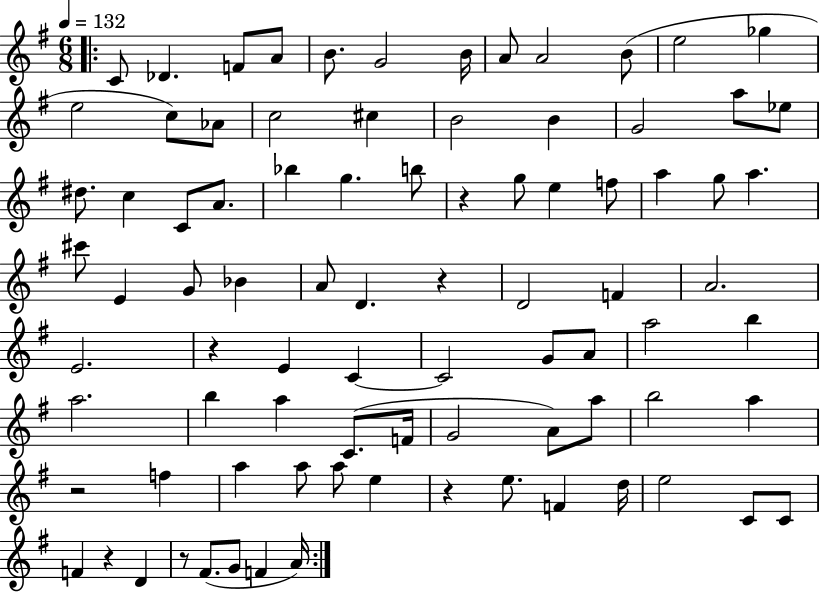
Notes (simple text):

C4/e Db4/q. F4/e A4/e B4/e. G4/h B4/s A4/e A4/h B4/e E5/h Gb5/q E5/h C5/e Ab4/e C5/h C#5/q B4/h B4/q G4/h A5/e Eb5/e D#5/e. C5/q C4/e A4/e. Bb5/q G5/q. B5/e R/q G5/e E5/q F5/e A5/q G5/e A5/q. C#6/e E4/q G4/e Bb4/q A4/e D4/q. R/q D4/h F4/q A4/h. E4/h. R/q E4/q C4/q C4/h G4/e A4/e A5/h B5/q A5/h. B5/q A5/q C4/e. F4/s G4/h A4/e A5/e B5/h A5/q R/h F5/q A5/q A5/e A5/e E5/q R/q E5/e. F4/q D5/s E5/h C4/e C4/e F4/q R/q D4/q R/e F#4/e. G4/e F4/q A4/s